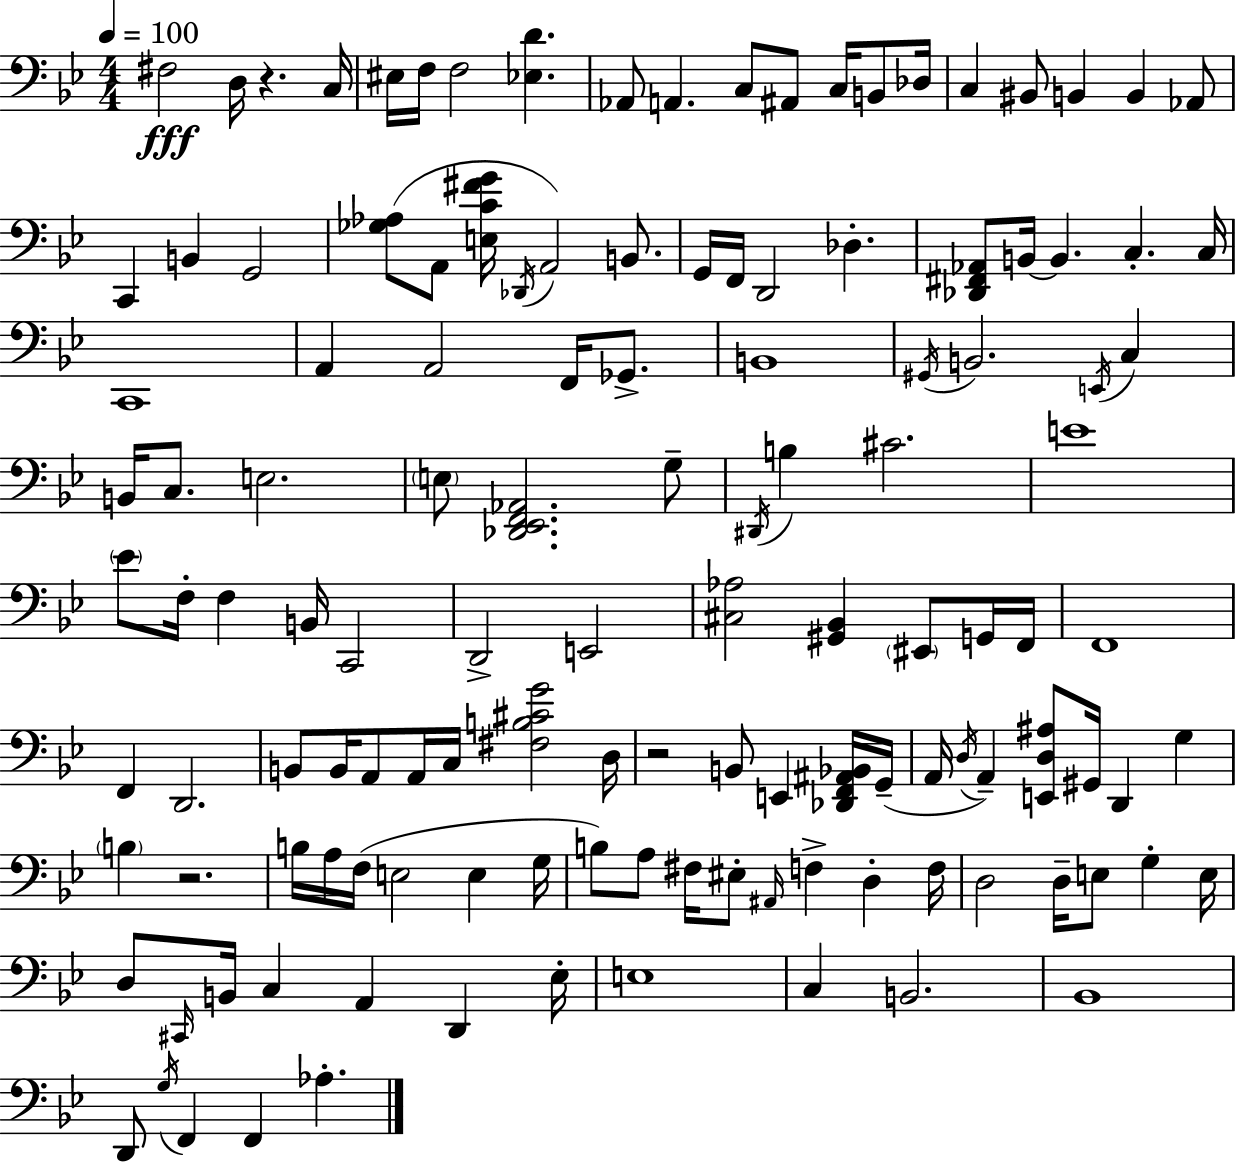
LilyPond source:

{
  \clef bass
  \numericTimeSignature
  \time 4/4
  \key bes \major
  \tempo 4 = 100
  fis2\fff d16 r4. c16 | eis16 f16 f2 <ees d'>4. | aes,8 a,4. c8 ais,8 c16 b,8 des16 | c4 bis,8 b,4 b,4 aes,8 | \break c,4 b,4 g,2 | <ges aes>8( a,8 <e c' fis' g'>16 \acciaccatura { des,16 }) a,2 b,8. | g,16 f,16 d,2 des4.-. | <des, fis, aes,>8 b,16~ b,4. c4.-. c16 | \break c,1 | a,4 a,2 f,16 ges,8.-> | b,1 | \acciaccatura { gis,16 } b,2. \acciaccatura { e,16 } c4 | \break b,16 c8. e2. | \parenthesize e8 <des, ees, f, aes,>2. g8-- | \acciaccatura { dis,16 } b4 cis'2. | e'1 | \break \parenthesize ees'8 f16-. f4 b,16 c,2 | d,2-> e,2 | <cis aes>2 <gis, bes,>4 \parenthesize eis,8 g,16 f,16 | f,1 | \break f,4 d,2. | b,8 b,16 a,8 a,16 c16 <fis b cis' g'>2 d16 | r2 b,8 e,4 <des, f, ais, bes,>16 g,16--( | a,16 \acciaccatura { d16 } a,4--) <e, d ais>8 gis,16 d,4 g4 | \break \parenthesize b4 r2. | b16 a16 f16( e2 e4 g16 | b8) a8 fis16 eis8-. \grace { ais,16 } f4-> d4-. f16 | d2 d16-- e8 g4-. e16 | \break d8 \grace { cis,16 } b,16 c4 a,4 d,4 ees16-. | e1 | c4 b,2. | bes,1 | \break d,8 \acciaccatura { g16 } f,4 f,4 aes4.-. | \bar "|."
}